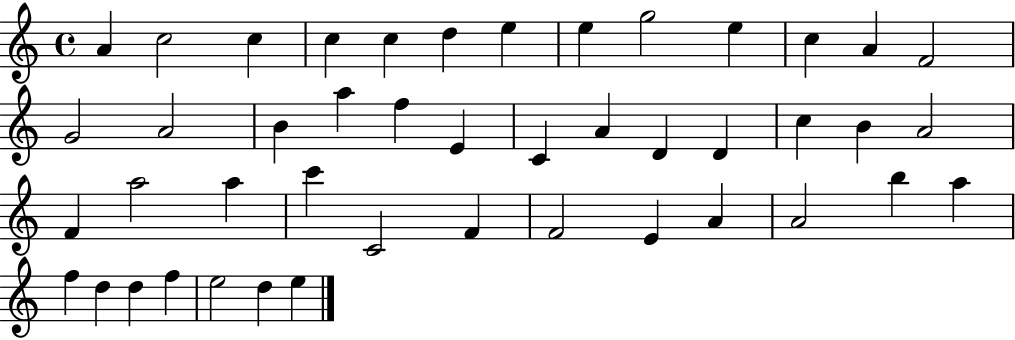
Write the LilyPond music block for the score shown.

{
  \clef treble
  \time 4/4
  \defaultTimeSignature
  \key c \major
  a'4 c''2 c''4 | c''4 c''4 d''4 e''4 | e''4 g''2 e''4 | c''4 a'4 f'2 | \break g'2 a'2 | b'4 a''4 f''4 e'4 | c'4 a'4 d'4 d'4 | c''4 b'4 a'2 | \break f'4 a''2 a''4 | c'''4 c'2 f'4 | f'2 e'4 a'4 | a'2 b''4 a''4 | \break f''4 d''4 d''4 f''4 | e''2 d''4 e''4 | \bar "|."
}